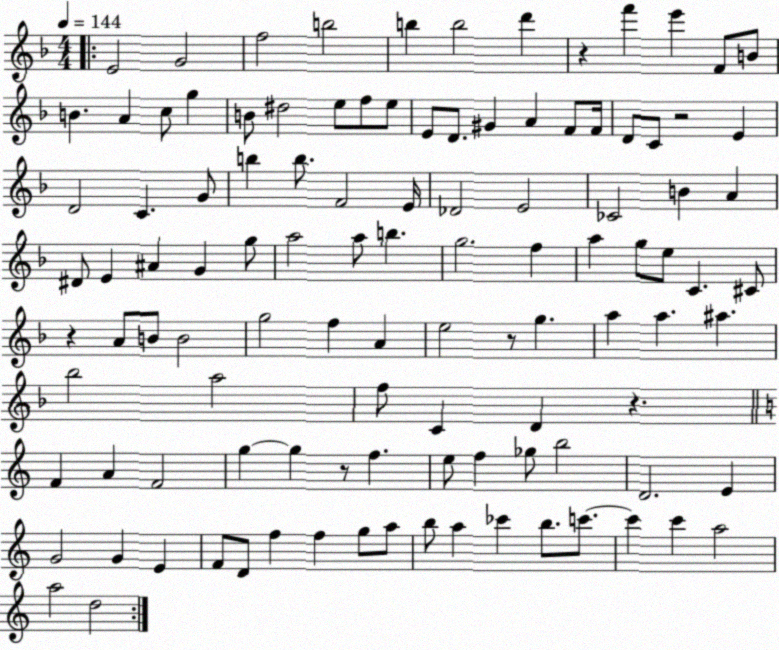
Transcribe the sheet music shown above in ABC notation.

X:1
T:
M:4/4
L:1/8
Q:1/4=144
K:F
|: E4 G4 | f4 =b4 | =b2 =b4 d'2 | z2 f'2 e'2 F =B |
=B3 A2 c g2 | =B ^d4 e f e | E D3/2 ^G2 A2 F F/2 | D C z4 E2 |
D4 C3 G | =b2 =b3/2 F4 E/2 | _D4 E4 | _C4 =B2 A2 |
^D E2 ^A2 G2 g | a4 a =b3 | g6 f2 | a2 g e C3 ^C |
z2 A =B =B4 | g4 f2 A2 | e4 z g3 | a2 a3 ^a3 |
b4 a4 | f C2 D2 z3 ||
K:Am
F2 A2 F4 | g2- g2 z f3 | e f2 _g b4 | D6 E2 |
G4 G2 E2 | F D f2 f2 g a | b a2 _c'2 b3/2 =c'3/2- | c'2 c'2 a4 |
a4 d4 :|